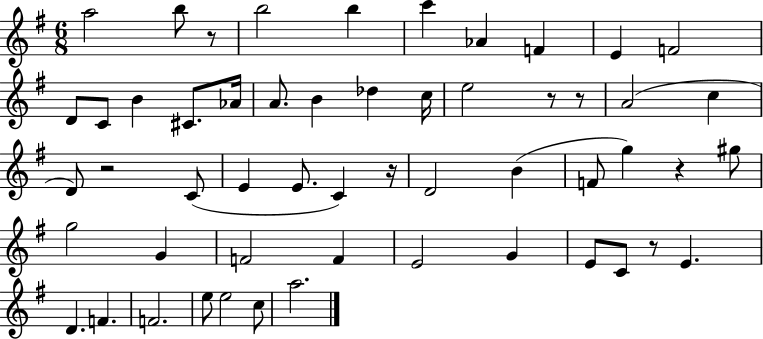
X:1
T:
M:6/8
L:1/8
K:G
a4 b z | b4 b2 | c'2 _A2 =F2 | E2 =F4 |
D C B2 ^C3/2 _A/2 | A3/2 B2 _d2 c/2 | e4 z z | (A4 c2 |
D) z4 (C | E2 E3/2 C2) z/2 | D4 (B2 | =F g2) z2 ^g |
g4 G2 | =F4 =F2 | E4 G2 | E C z E3 |
D3 =F3 | =F6 | e e4 c | a6 |]